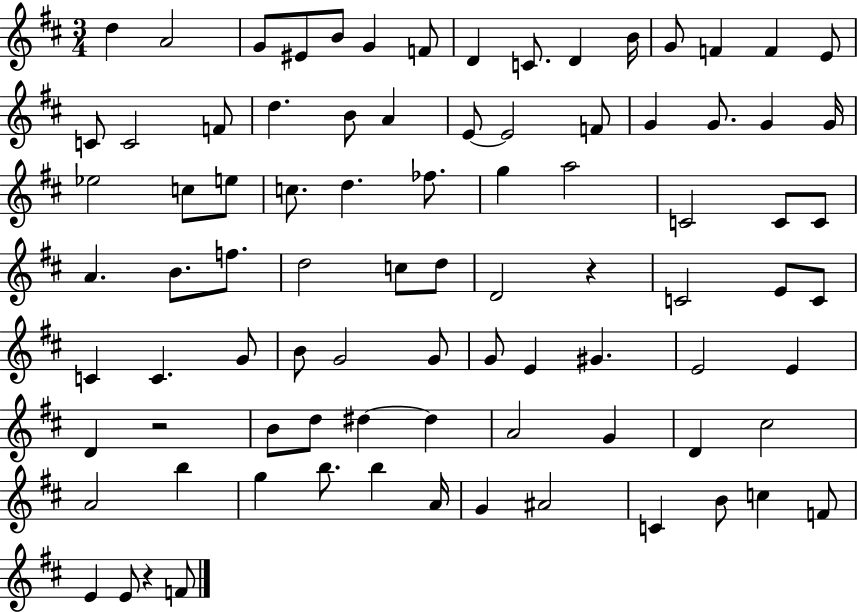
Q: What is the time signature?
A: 3/4